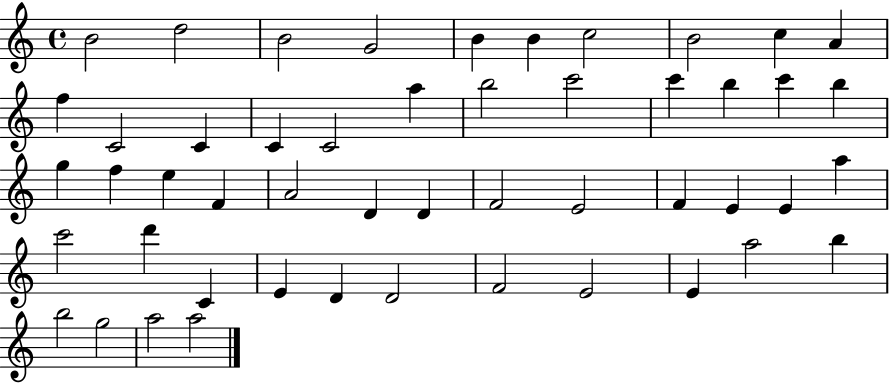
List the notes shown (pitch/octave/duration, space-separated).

B4/h D5/h B4/h G4/h B4/q B4/q C5/h B4/h C5/q A4/q F5/q C4/h C4/q C4/q C4/h A5/q B5/h C6/h C6/q B5/q C6/q B5/q G5/q F5/q E5/q F4/q A4/h D4/q D4/q F4/h E4/h F4/q E4/q E4/q A5/q C6/h D6/q C4/q E4/q D4/q D4/h F4/h E4/h E4/q A5/h B5/q B5/h G5/h A5/h A5/h